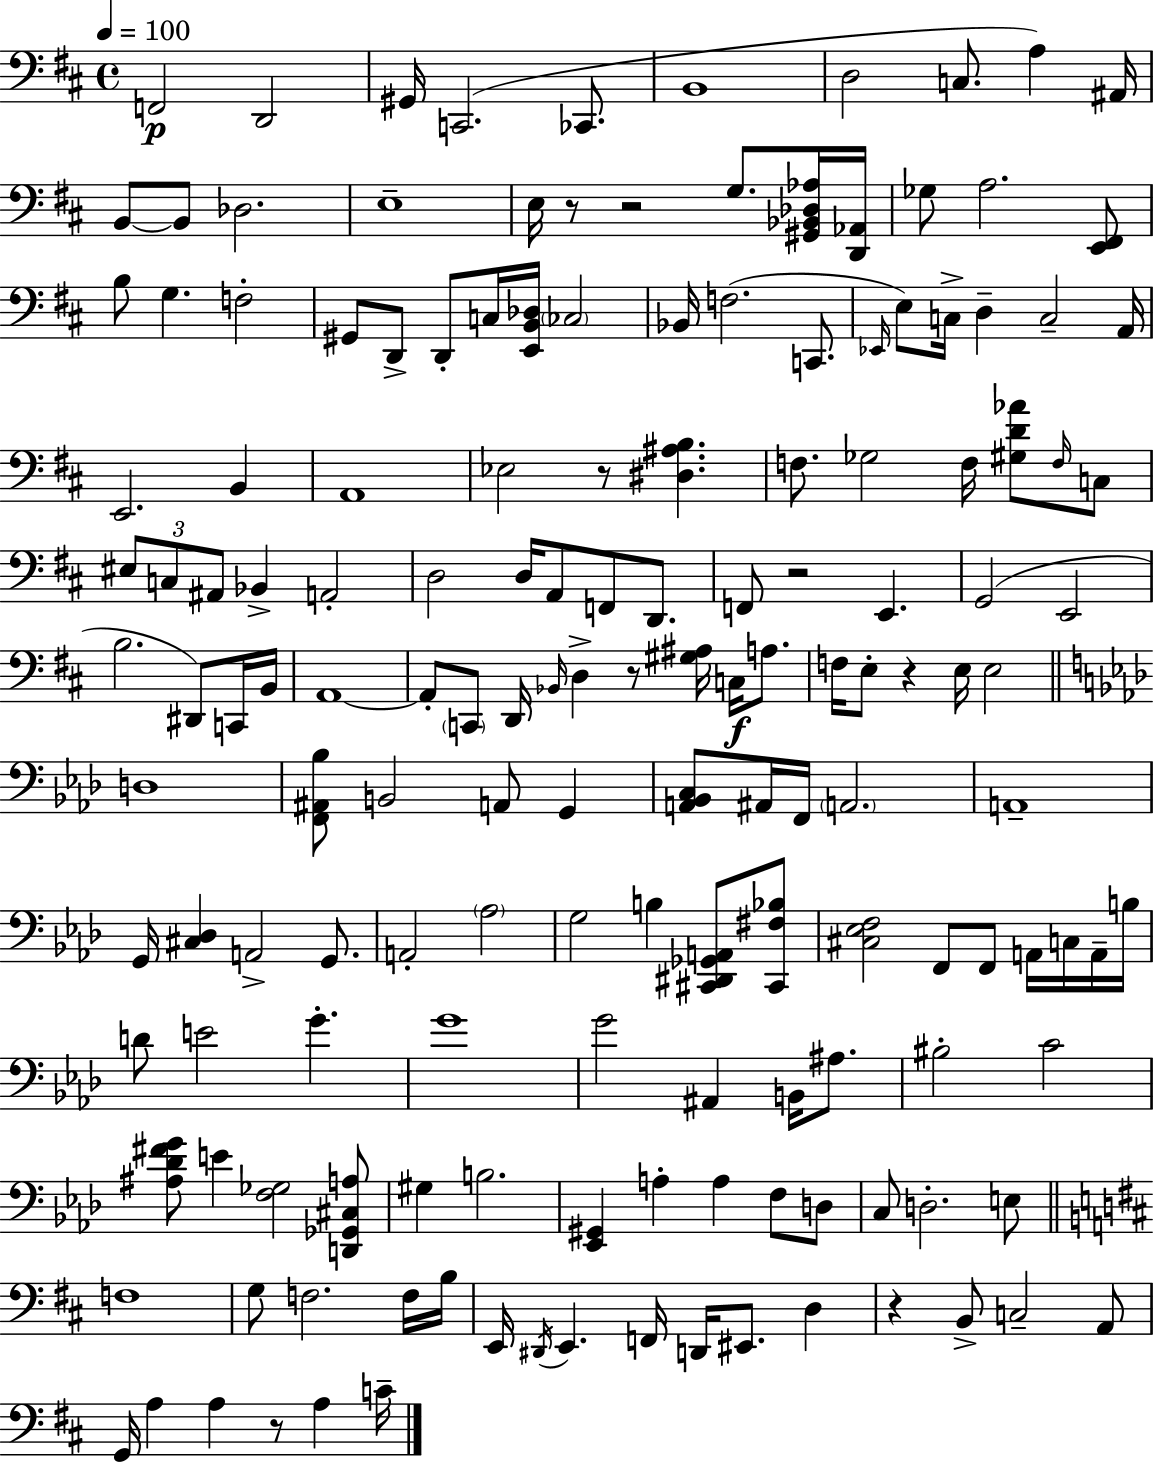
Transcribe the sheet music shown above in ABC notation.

X:1
T:
M:C
L:1/8
Q:1/4=100
K:D clef=bass
!p!=F,,4 D,,4 | ^G,,/2 (=C,,6 _C,,3/2 | B,,8 | D,4 =C,3/2 A,2) ^A,,/2 |
B,,- B,, _D,6 | !tenuto!E,8 | E,/2 z z4 G,3/2 [^G,,_B,,_D,_A,]/2 [=D,,_A,,]/2 | _G, A,6 [E,,F,,] |
B, G,3 .=F,4 | ^G,, !accent!D,, .D,, =C,/2 [E,,B,,_D,]/2 _C,4 | _B,,/2 (=F,6 =C,,3/2 | {_E,,/2} =E,) !accent!=C,/2 !tenuto!D,2 !tenuto!=C,4 A,,/2 |
E,,6 B,,2 | A,,8 | _E,4 z [^D,^A,B,]3 | =F,3/2 _G,4 =F,/2 [^G,D_A] {=F,/2} =C, |
(3^E, =C, ^A,, !accent!_B,,2 .=A,,4 | D,4 D,/2 A,, =F,, D,,3/2 | =F,, z4 E,,3 | (G,,4 E,,4 |
B,6 ^D,,) =C,,/2 B,,/2 | A,,8- | .A,, =C,, D,,/2 {_B,,/2} !accent!D,2 z [^G,^A,]/2 !f!=C,/2 =A,3/2 | =F,/2 .E, z2 E,/2 E,4 ||
K:Ab clef=bass
=D,8 | [F,,^A,,B,] =B,,4 =A,, G,,2 | [=A,,B,,C,] ^A,,/2 F,,/2 =A,,6 | !tenuto!=A,,8 |
G,,/2 [^C,D,]2 !accent!=A,,4 G,,3/2 | .=A,,4 _A,4 | G,4 =B,2 [^C,,^D,,_G,,=A,,] [^C,,^F,_B,] | [^C,E,F,]4 F,, F,, =A,,/2 =C,/2 !tenuto!=A,,/2 =B,/2 |
=D =E4 .G3 | G8 | G4 ^A,,2 =B,,/2 ^A,3/2 | .^B,4 C4 |
[^A,D^FG] =E2 [=F,_G,]4 [=D,,_G,,^C,=A,] | ^G,2 =B,6 | [E,,^G,,]2 .=A,2 =A,2 F, =D, | C, .=D,6 =E, ||
K:Bm clef=bass
=F,8 | G, =F,6 =F,/2 B,/2 | E,,/2 {/^D,,/2} E,,3 =F,,/2 =D,,/2 ^E,,3/2 =D,2 | z2 !accent!B,, !tenuto!=C,4 A,, |
G,,/2 A,2 A,2 z A,2 !tenuto!=C/2 |]